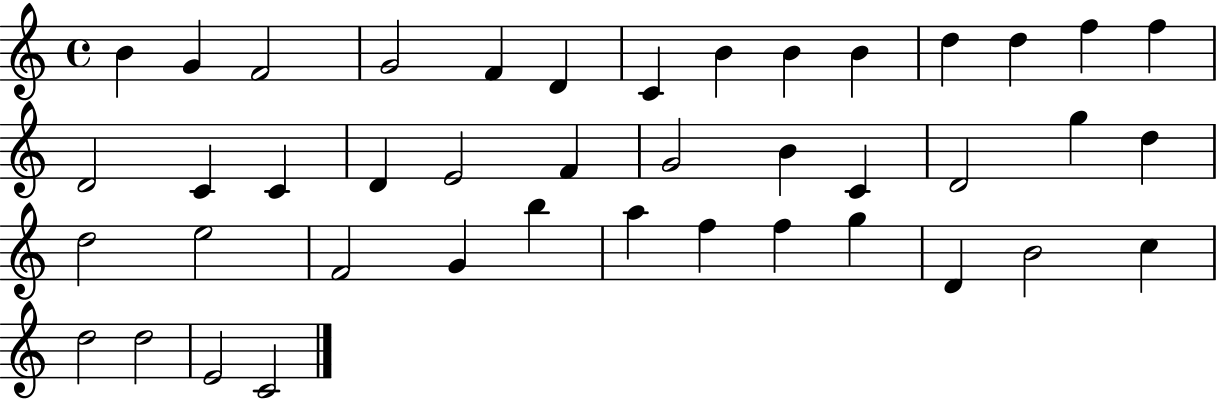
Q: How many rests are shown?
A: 0